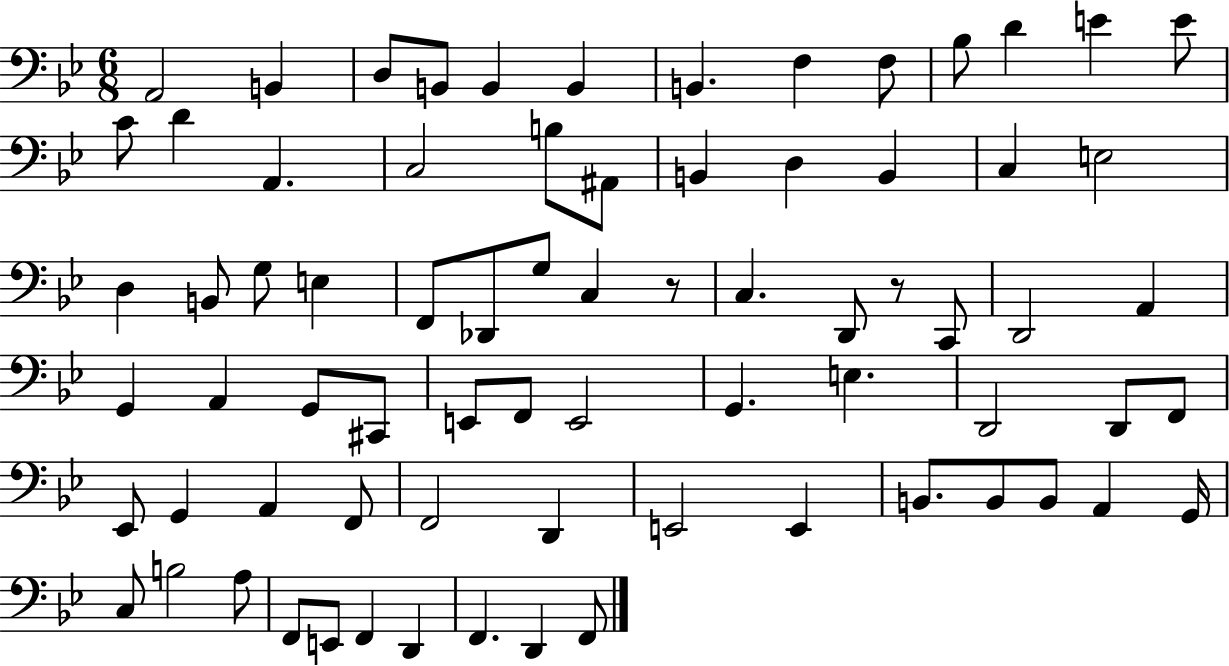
{
  \clef bass
  \numericTimeSignature
  \time 6/8
  \key bes \major
  a,2 b,4 | d8 b,8 b,4 b,4 | b,4. f4 f8 | bes8 d'4 e'4 e'8 | \break c'8 d'4 a,4. | c2 b8 ais,8 | b,4 d4 b,4 | c4 e2 | \break d4 b,8 g8 e4 | f,8 des,8 g8 c4 r8 | c4. d,8 r8 c,8 | d,2 a,4 | \break g,4 a,4 g,8 cis,8 | e,8 f,8 e,2 | g,4. e4. | d,2 d,8 f,8 | \break ees,8 g,4 a,4 f,8 | f,2 d,4 | e,2 e,4 | b,8. b,8 b,8 a,4 g,16 | \break c8 b2 a8 | f,8 e,8 f,4 d,4 | f,4. d,4 f,8 | \bar "|."
}